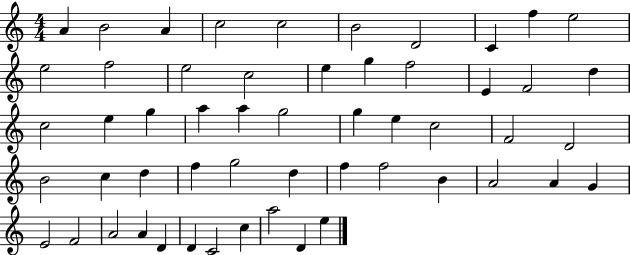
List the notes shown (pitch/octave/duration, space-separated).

A4/q B4/h A4/q C5/h C5/h B4/h D4/h C4/q F5/q E5/h E5/h F5/h E5/h C5/h E5/q G5/q F5/h E4/q F4/h D5/q C5/h E5/q G5/q A5/q A5/q G5/h G5/q E5/q C5/h F4/h D4/h B4/h C5/q D5/q F5/q G5/h D5/q F5/q F5/h B4/q A4/h A4/q G4/q E4/h F4/h A4/h A4/q D4/q D4/q C4/h C5/q A5/h D4/q E5/q